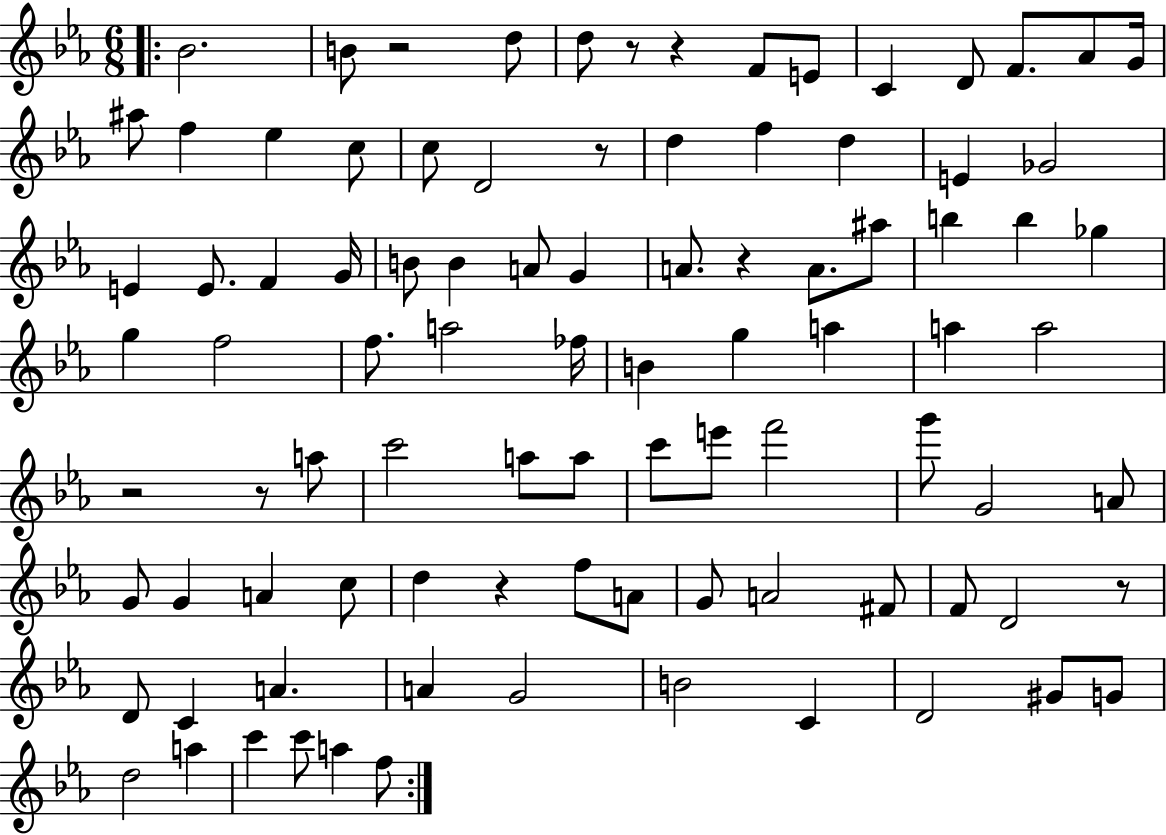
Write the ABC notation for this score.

X:1
T:
M:6/8
L:1/8
K:Eb
|: B6 | =B z4 d | d z z2 F =E | C2 D F3/2 A G/2 |
^a f2 e2 c | c D4 z | d2 f2 d2 | =E2 _G4 |
=E2 =E3/2 F2 G/2 | =B =B2 =A G2 | =A3/2 z2 =A3/2 ^a | =b2 =b2 _g2 |
g2 f4 | f3/2 =a4 _f/2 | =B2 g2 =a2 | =a2 =a4 |
z4 z =a | c'4 =a =a | c' =e' f'4 | g' G4 =A |
G G2 =A2 c | d2 z2 f =A | G =A4 ^F | F D4 z |
D C2 =A3 | =A2 G4 | =B4 C2 | D4 ^G =G |
d4 =a2 | c'2 c' =a2 f :|